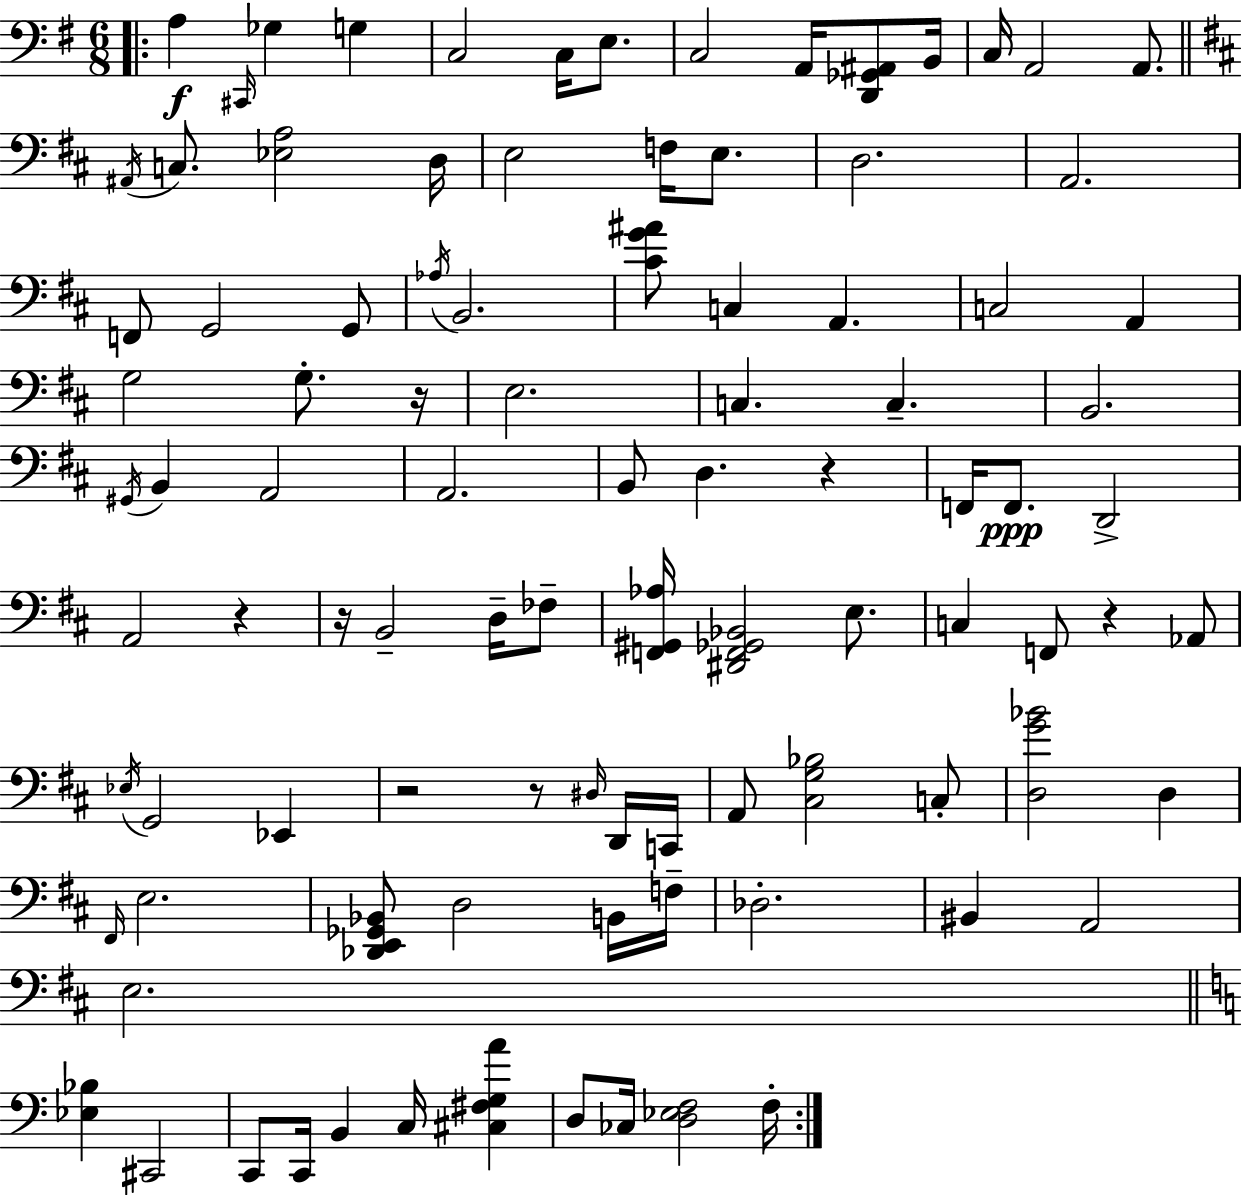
X:1
T:
M:6/8
L:1/8
K:G clef=bass
|: !f!A,2 {^C,,/2} _G,2 =G,2 | C,4 C,/2 E,3/2 | C,4 A,,/2 [D,,_G,,^A,,] B,,/2 | C,/2 A,,4 A,,3/2 ||
K:D clef=bass
{/^A,,/2} =C,3/2 [_E,=A,]4 D,/2 | E,4 =F,/2 E,3/2 | D,6 | A,,6 |
=F,, G,,4 G,, | {/_A,/2} B,,6 | [CG^A] =C,2 =A,,3 | =C,4 A,,2 |
G,4 .G,3/2 z/2 | E,6 | =C,3 !tenuto!=C,3 | B,,6 |
{/^G,,/2} B,,2 A,,4 | A,,6 | B,, D,3 z2 | =F,,/2 !ppp!=F,,3/2 !accent!D,,4 |
A,,4 z2 | z/2 !tenuto!B,,4 !tenuto!D,/2 !tenuto!_F, | [=F,,^G,,_A,]/2 [^D,,=F,,_G,,_B,,]4 E,3/2 | =C,2 =F,, z2 _A,, |
{/_E,/2} G,,4 _E,,2 | z4 z {^D,/2} =D,,/2 =C,,/2 | A,, [C,G,_B,]4 .=C, | [D,G_B]4 D,2 |
{F,,/2} E,6 | [_D,,E,,_G,,_B,,] =D,4 =B,,/2 !tenuto!=F,/2 | ._D,6 | ^B,,2 A,,4 |
E,6 ||
K:C clef=bass
[_E,_B,]2 ^C,,4 | C,, C,,/2 B,,2 C,/2 [^C,^F,G,A]2 | D, _C,/2 [D,_E,F,]4 .F,/2 :|